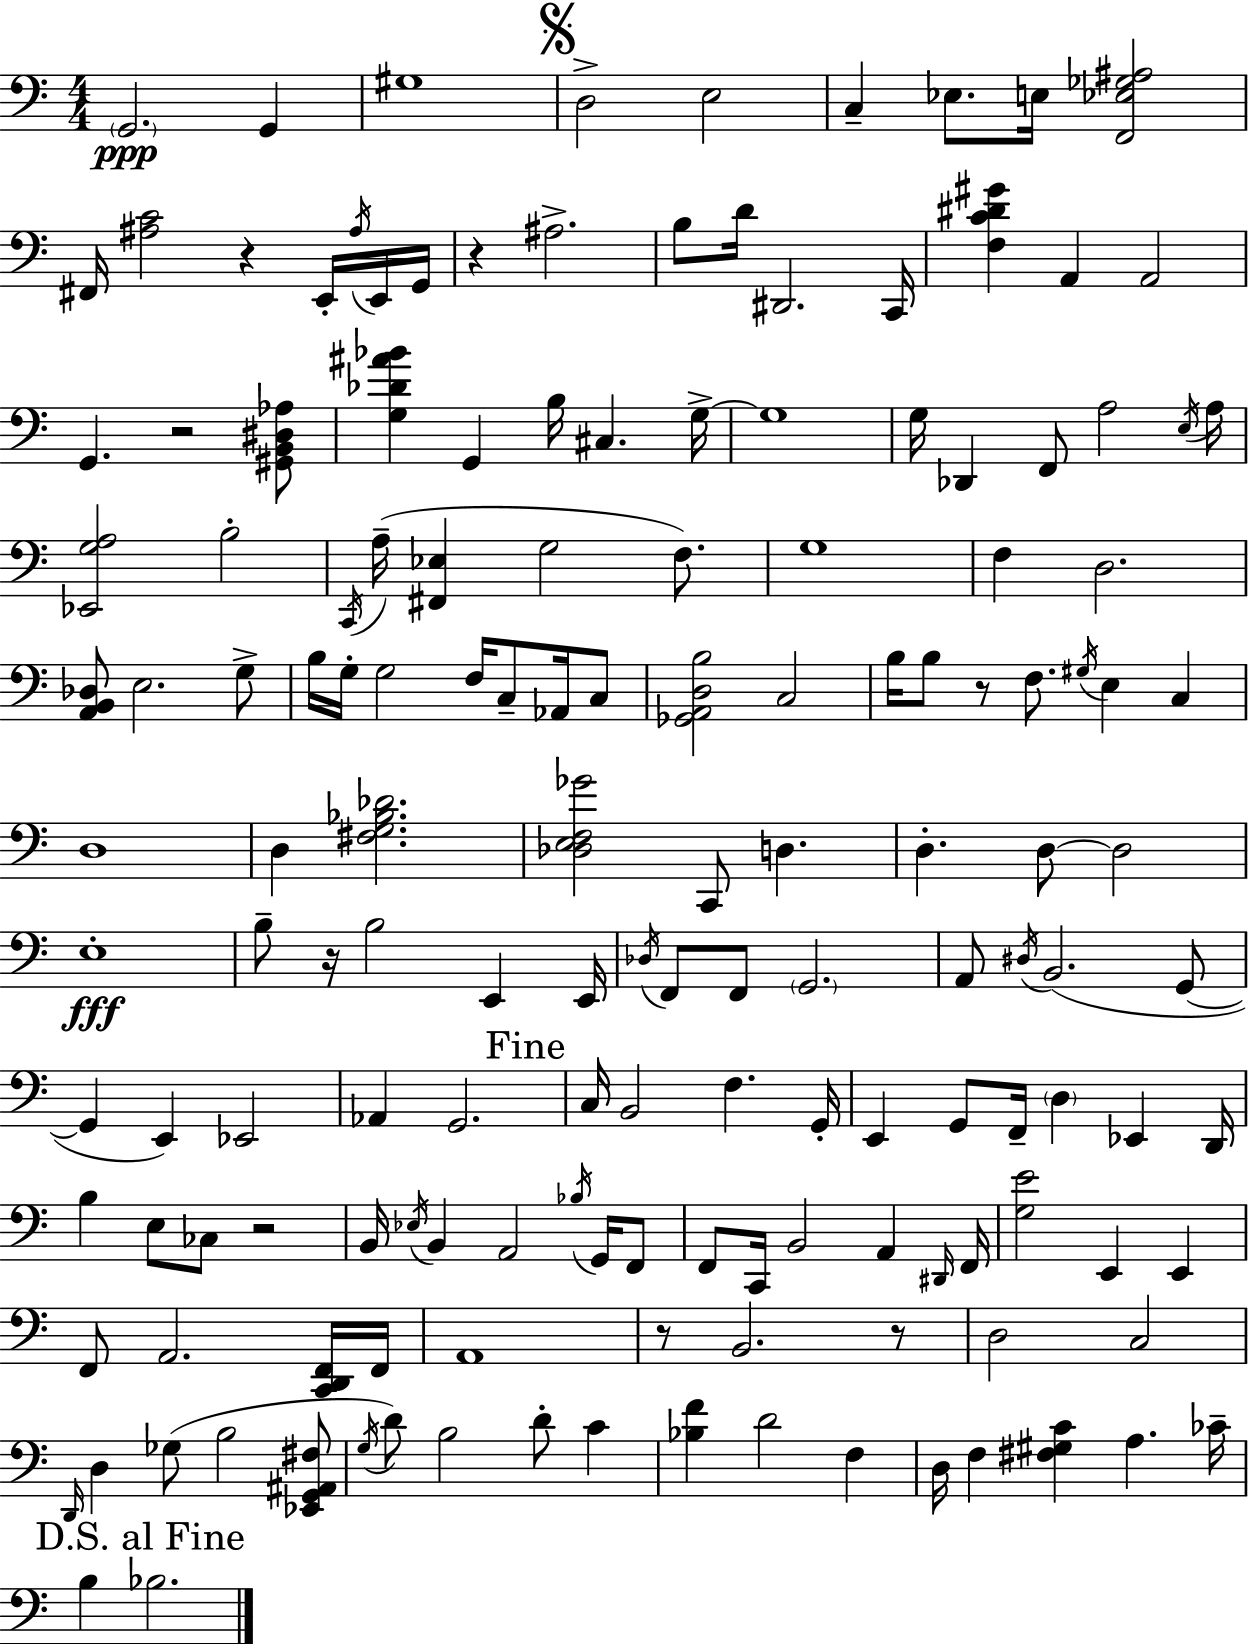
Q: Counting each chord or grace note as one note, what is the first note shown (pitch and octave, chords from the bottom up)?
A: G2